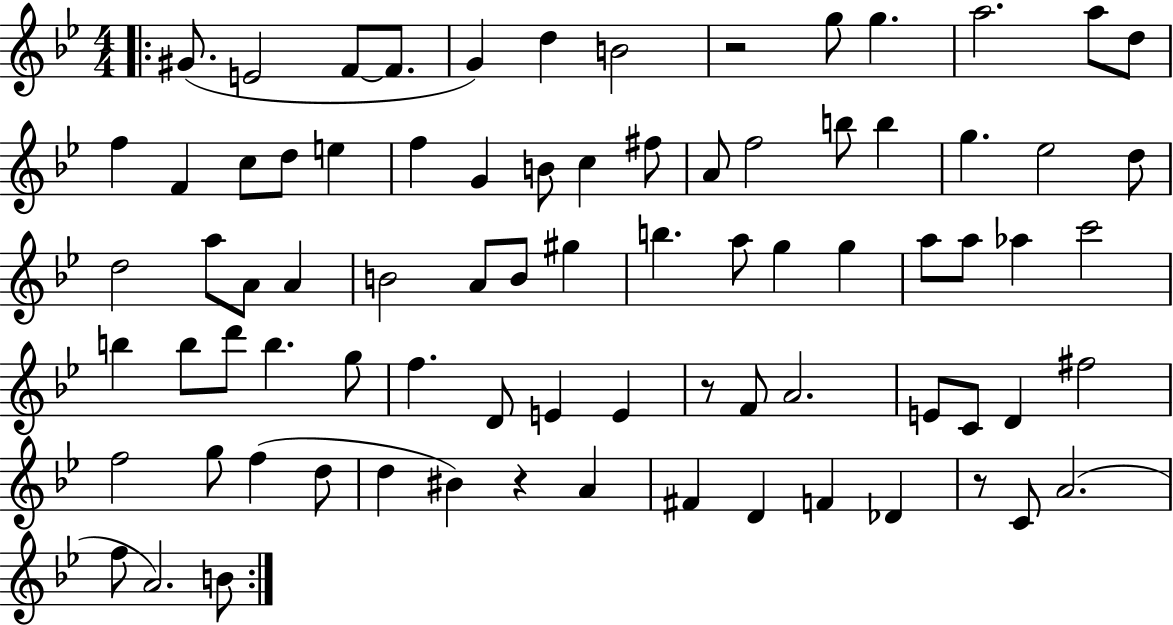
{
  \clef treble
  \numericTimeSignature
  \time 4/4
  \key bes \major
  \repeat volta 2 { \bar ".|:" gis'8.( e'2 f'8~ f'8. | g'4) d''4 b'2 | r2 g''8 g''4. | a''2. a''8 d''8 | \break f''4 f'4 c''8 d''8 e''4 | f''4 g'4 b'8 c''4 fis''8 | a'8 f''2 b''8 b''4 | g''4. ees''2 d''8 | \break d''2 a''8 a'8 a'4 | b'2 a'8 b'8 gis''4 | b''4. a''8 g''4 g''4 | a''8 a''8 aes''4 c'''2 | \break b''4 b''8 d'''8 b''4. g''8 | f''4. d'8 e'4 e'4 | r8 f'8 a'2. | e'8 c'8 d'4 fis''2 | \break f''2 g''8 f''4( d''8 | d''4 bis'4) r4 a'4 | fis'4 d'4 f'4 des'4 | r8 c'8 a'2.( | \break f''8 a'2.) b'8 | }
}